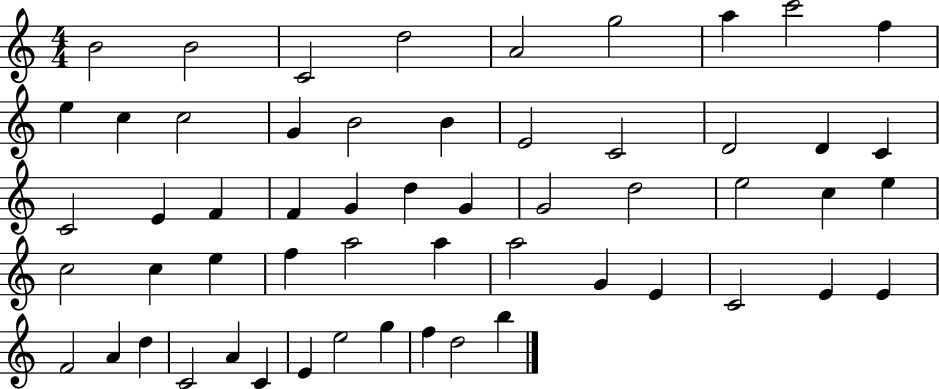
X:1
T:
M:4/4
L:1/8
K:C
B4 B4 | C4 d4 | A4 g4 | a2 c'4 f2 |
e2 c2 c4 | G2 B4 B2 | E4 C4 | D4 D2 C2 |
C4 E2 F2 | F2 G2 d2 G2 | G4 d4 | e4 c2 e2 |
c4 c2 e2 | f2 a4 a2 | a4 G2 E2 | C4 E2 E2 |
F4 A2 d2 | C4 A2 C2 | E2 e4 g2 | f2 d4 b2 |]